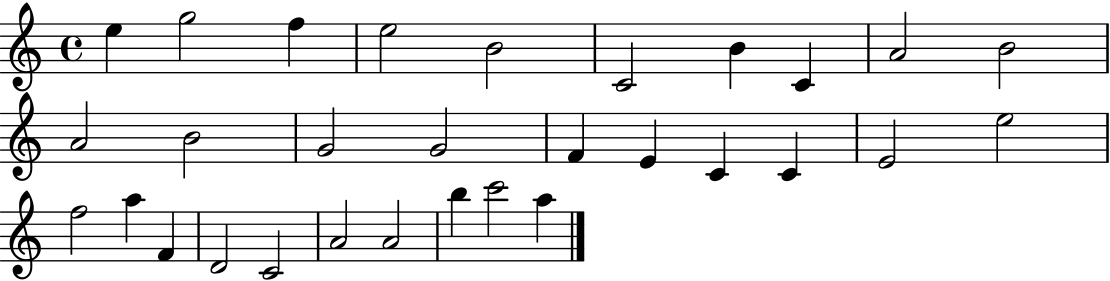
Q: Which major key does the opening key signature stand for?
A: C major